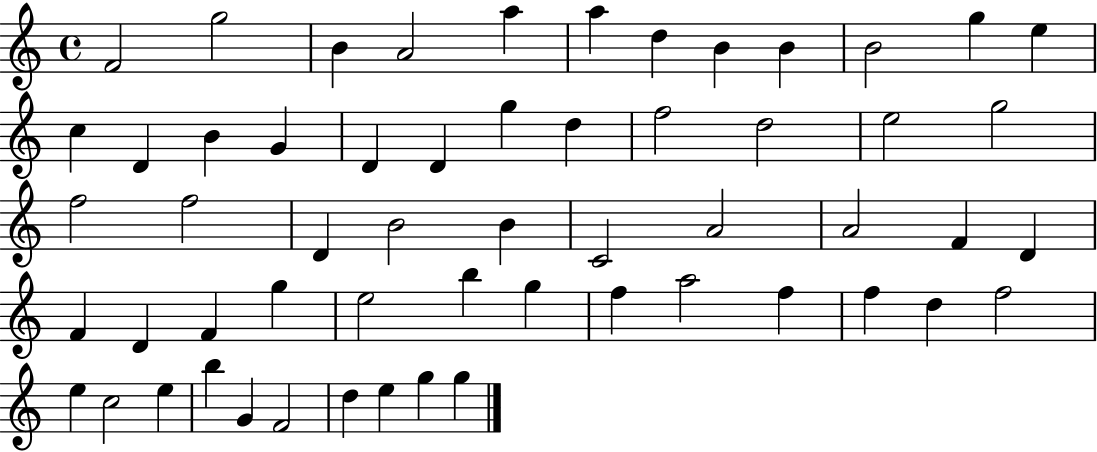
X:1
T:
M:C
L:1/8
K:C
F4 g4 | B2 A4 a2 | a2 d2 B2 B2 | B4 g2 e2 |
c2 D2 B2 G2 | D2 D2 g2 d2 | f4 d4 | e4 g4 |
f4 f4 | D2 B4 B2 | C4 A4 | A4 F2 D2 |
F2 D2 F2 g2 | e4 b2 g2 | f2 a4 f2 | f2 d2 f4 |
e2 c4 e2 | b2 G2 F4 | d2 e2 g2 g2 |]